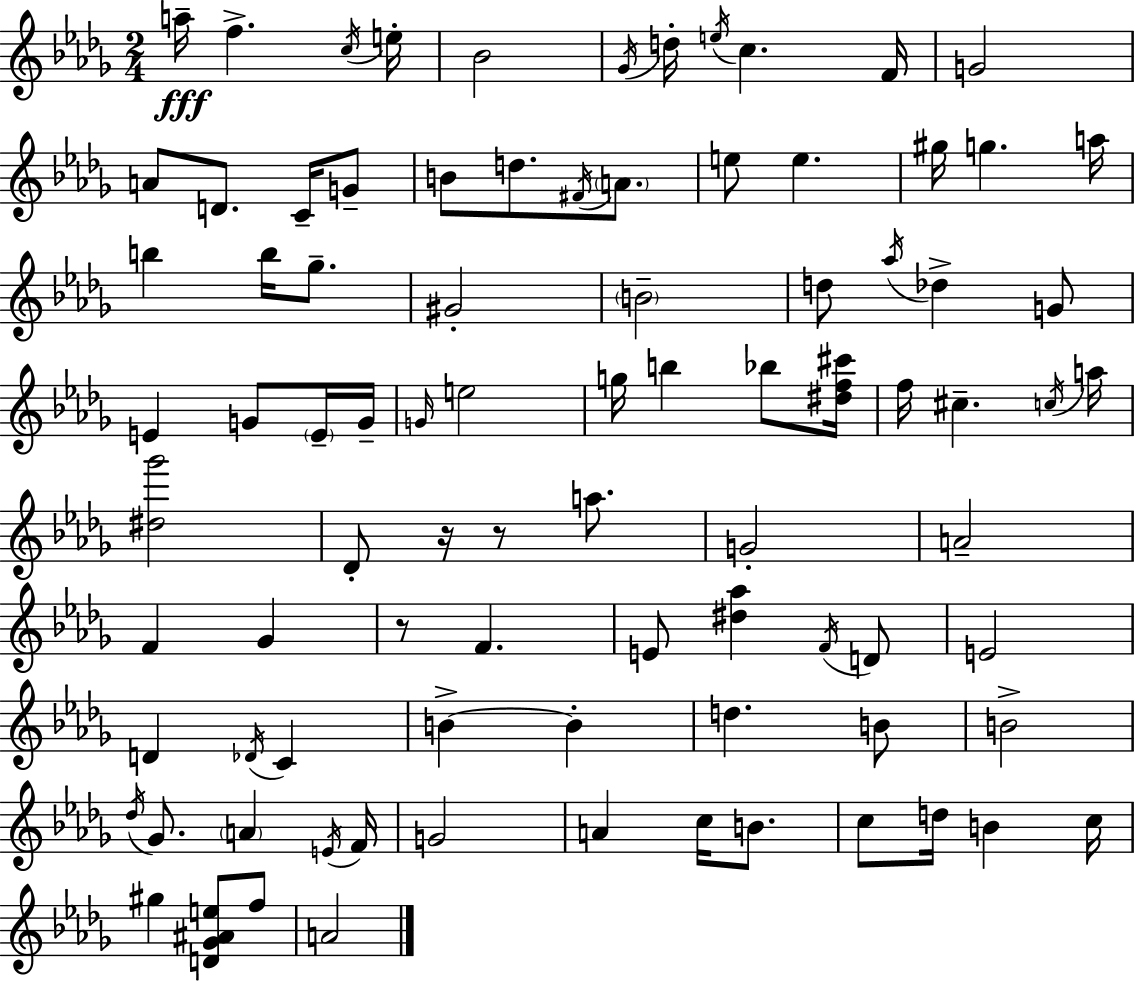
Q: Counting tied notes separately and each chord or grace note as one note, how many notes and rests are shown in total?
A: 88